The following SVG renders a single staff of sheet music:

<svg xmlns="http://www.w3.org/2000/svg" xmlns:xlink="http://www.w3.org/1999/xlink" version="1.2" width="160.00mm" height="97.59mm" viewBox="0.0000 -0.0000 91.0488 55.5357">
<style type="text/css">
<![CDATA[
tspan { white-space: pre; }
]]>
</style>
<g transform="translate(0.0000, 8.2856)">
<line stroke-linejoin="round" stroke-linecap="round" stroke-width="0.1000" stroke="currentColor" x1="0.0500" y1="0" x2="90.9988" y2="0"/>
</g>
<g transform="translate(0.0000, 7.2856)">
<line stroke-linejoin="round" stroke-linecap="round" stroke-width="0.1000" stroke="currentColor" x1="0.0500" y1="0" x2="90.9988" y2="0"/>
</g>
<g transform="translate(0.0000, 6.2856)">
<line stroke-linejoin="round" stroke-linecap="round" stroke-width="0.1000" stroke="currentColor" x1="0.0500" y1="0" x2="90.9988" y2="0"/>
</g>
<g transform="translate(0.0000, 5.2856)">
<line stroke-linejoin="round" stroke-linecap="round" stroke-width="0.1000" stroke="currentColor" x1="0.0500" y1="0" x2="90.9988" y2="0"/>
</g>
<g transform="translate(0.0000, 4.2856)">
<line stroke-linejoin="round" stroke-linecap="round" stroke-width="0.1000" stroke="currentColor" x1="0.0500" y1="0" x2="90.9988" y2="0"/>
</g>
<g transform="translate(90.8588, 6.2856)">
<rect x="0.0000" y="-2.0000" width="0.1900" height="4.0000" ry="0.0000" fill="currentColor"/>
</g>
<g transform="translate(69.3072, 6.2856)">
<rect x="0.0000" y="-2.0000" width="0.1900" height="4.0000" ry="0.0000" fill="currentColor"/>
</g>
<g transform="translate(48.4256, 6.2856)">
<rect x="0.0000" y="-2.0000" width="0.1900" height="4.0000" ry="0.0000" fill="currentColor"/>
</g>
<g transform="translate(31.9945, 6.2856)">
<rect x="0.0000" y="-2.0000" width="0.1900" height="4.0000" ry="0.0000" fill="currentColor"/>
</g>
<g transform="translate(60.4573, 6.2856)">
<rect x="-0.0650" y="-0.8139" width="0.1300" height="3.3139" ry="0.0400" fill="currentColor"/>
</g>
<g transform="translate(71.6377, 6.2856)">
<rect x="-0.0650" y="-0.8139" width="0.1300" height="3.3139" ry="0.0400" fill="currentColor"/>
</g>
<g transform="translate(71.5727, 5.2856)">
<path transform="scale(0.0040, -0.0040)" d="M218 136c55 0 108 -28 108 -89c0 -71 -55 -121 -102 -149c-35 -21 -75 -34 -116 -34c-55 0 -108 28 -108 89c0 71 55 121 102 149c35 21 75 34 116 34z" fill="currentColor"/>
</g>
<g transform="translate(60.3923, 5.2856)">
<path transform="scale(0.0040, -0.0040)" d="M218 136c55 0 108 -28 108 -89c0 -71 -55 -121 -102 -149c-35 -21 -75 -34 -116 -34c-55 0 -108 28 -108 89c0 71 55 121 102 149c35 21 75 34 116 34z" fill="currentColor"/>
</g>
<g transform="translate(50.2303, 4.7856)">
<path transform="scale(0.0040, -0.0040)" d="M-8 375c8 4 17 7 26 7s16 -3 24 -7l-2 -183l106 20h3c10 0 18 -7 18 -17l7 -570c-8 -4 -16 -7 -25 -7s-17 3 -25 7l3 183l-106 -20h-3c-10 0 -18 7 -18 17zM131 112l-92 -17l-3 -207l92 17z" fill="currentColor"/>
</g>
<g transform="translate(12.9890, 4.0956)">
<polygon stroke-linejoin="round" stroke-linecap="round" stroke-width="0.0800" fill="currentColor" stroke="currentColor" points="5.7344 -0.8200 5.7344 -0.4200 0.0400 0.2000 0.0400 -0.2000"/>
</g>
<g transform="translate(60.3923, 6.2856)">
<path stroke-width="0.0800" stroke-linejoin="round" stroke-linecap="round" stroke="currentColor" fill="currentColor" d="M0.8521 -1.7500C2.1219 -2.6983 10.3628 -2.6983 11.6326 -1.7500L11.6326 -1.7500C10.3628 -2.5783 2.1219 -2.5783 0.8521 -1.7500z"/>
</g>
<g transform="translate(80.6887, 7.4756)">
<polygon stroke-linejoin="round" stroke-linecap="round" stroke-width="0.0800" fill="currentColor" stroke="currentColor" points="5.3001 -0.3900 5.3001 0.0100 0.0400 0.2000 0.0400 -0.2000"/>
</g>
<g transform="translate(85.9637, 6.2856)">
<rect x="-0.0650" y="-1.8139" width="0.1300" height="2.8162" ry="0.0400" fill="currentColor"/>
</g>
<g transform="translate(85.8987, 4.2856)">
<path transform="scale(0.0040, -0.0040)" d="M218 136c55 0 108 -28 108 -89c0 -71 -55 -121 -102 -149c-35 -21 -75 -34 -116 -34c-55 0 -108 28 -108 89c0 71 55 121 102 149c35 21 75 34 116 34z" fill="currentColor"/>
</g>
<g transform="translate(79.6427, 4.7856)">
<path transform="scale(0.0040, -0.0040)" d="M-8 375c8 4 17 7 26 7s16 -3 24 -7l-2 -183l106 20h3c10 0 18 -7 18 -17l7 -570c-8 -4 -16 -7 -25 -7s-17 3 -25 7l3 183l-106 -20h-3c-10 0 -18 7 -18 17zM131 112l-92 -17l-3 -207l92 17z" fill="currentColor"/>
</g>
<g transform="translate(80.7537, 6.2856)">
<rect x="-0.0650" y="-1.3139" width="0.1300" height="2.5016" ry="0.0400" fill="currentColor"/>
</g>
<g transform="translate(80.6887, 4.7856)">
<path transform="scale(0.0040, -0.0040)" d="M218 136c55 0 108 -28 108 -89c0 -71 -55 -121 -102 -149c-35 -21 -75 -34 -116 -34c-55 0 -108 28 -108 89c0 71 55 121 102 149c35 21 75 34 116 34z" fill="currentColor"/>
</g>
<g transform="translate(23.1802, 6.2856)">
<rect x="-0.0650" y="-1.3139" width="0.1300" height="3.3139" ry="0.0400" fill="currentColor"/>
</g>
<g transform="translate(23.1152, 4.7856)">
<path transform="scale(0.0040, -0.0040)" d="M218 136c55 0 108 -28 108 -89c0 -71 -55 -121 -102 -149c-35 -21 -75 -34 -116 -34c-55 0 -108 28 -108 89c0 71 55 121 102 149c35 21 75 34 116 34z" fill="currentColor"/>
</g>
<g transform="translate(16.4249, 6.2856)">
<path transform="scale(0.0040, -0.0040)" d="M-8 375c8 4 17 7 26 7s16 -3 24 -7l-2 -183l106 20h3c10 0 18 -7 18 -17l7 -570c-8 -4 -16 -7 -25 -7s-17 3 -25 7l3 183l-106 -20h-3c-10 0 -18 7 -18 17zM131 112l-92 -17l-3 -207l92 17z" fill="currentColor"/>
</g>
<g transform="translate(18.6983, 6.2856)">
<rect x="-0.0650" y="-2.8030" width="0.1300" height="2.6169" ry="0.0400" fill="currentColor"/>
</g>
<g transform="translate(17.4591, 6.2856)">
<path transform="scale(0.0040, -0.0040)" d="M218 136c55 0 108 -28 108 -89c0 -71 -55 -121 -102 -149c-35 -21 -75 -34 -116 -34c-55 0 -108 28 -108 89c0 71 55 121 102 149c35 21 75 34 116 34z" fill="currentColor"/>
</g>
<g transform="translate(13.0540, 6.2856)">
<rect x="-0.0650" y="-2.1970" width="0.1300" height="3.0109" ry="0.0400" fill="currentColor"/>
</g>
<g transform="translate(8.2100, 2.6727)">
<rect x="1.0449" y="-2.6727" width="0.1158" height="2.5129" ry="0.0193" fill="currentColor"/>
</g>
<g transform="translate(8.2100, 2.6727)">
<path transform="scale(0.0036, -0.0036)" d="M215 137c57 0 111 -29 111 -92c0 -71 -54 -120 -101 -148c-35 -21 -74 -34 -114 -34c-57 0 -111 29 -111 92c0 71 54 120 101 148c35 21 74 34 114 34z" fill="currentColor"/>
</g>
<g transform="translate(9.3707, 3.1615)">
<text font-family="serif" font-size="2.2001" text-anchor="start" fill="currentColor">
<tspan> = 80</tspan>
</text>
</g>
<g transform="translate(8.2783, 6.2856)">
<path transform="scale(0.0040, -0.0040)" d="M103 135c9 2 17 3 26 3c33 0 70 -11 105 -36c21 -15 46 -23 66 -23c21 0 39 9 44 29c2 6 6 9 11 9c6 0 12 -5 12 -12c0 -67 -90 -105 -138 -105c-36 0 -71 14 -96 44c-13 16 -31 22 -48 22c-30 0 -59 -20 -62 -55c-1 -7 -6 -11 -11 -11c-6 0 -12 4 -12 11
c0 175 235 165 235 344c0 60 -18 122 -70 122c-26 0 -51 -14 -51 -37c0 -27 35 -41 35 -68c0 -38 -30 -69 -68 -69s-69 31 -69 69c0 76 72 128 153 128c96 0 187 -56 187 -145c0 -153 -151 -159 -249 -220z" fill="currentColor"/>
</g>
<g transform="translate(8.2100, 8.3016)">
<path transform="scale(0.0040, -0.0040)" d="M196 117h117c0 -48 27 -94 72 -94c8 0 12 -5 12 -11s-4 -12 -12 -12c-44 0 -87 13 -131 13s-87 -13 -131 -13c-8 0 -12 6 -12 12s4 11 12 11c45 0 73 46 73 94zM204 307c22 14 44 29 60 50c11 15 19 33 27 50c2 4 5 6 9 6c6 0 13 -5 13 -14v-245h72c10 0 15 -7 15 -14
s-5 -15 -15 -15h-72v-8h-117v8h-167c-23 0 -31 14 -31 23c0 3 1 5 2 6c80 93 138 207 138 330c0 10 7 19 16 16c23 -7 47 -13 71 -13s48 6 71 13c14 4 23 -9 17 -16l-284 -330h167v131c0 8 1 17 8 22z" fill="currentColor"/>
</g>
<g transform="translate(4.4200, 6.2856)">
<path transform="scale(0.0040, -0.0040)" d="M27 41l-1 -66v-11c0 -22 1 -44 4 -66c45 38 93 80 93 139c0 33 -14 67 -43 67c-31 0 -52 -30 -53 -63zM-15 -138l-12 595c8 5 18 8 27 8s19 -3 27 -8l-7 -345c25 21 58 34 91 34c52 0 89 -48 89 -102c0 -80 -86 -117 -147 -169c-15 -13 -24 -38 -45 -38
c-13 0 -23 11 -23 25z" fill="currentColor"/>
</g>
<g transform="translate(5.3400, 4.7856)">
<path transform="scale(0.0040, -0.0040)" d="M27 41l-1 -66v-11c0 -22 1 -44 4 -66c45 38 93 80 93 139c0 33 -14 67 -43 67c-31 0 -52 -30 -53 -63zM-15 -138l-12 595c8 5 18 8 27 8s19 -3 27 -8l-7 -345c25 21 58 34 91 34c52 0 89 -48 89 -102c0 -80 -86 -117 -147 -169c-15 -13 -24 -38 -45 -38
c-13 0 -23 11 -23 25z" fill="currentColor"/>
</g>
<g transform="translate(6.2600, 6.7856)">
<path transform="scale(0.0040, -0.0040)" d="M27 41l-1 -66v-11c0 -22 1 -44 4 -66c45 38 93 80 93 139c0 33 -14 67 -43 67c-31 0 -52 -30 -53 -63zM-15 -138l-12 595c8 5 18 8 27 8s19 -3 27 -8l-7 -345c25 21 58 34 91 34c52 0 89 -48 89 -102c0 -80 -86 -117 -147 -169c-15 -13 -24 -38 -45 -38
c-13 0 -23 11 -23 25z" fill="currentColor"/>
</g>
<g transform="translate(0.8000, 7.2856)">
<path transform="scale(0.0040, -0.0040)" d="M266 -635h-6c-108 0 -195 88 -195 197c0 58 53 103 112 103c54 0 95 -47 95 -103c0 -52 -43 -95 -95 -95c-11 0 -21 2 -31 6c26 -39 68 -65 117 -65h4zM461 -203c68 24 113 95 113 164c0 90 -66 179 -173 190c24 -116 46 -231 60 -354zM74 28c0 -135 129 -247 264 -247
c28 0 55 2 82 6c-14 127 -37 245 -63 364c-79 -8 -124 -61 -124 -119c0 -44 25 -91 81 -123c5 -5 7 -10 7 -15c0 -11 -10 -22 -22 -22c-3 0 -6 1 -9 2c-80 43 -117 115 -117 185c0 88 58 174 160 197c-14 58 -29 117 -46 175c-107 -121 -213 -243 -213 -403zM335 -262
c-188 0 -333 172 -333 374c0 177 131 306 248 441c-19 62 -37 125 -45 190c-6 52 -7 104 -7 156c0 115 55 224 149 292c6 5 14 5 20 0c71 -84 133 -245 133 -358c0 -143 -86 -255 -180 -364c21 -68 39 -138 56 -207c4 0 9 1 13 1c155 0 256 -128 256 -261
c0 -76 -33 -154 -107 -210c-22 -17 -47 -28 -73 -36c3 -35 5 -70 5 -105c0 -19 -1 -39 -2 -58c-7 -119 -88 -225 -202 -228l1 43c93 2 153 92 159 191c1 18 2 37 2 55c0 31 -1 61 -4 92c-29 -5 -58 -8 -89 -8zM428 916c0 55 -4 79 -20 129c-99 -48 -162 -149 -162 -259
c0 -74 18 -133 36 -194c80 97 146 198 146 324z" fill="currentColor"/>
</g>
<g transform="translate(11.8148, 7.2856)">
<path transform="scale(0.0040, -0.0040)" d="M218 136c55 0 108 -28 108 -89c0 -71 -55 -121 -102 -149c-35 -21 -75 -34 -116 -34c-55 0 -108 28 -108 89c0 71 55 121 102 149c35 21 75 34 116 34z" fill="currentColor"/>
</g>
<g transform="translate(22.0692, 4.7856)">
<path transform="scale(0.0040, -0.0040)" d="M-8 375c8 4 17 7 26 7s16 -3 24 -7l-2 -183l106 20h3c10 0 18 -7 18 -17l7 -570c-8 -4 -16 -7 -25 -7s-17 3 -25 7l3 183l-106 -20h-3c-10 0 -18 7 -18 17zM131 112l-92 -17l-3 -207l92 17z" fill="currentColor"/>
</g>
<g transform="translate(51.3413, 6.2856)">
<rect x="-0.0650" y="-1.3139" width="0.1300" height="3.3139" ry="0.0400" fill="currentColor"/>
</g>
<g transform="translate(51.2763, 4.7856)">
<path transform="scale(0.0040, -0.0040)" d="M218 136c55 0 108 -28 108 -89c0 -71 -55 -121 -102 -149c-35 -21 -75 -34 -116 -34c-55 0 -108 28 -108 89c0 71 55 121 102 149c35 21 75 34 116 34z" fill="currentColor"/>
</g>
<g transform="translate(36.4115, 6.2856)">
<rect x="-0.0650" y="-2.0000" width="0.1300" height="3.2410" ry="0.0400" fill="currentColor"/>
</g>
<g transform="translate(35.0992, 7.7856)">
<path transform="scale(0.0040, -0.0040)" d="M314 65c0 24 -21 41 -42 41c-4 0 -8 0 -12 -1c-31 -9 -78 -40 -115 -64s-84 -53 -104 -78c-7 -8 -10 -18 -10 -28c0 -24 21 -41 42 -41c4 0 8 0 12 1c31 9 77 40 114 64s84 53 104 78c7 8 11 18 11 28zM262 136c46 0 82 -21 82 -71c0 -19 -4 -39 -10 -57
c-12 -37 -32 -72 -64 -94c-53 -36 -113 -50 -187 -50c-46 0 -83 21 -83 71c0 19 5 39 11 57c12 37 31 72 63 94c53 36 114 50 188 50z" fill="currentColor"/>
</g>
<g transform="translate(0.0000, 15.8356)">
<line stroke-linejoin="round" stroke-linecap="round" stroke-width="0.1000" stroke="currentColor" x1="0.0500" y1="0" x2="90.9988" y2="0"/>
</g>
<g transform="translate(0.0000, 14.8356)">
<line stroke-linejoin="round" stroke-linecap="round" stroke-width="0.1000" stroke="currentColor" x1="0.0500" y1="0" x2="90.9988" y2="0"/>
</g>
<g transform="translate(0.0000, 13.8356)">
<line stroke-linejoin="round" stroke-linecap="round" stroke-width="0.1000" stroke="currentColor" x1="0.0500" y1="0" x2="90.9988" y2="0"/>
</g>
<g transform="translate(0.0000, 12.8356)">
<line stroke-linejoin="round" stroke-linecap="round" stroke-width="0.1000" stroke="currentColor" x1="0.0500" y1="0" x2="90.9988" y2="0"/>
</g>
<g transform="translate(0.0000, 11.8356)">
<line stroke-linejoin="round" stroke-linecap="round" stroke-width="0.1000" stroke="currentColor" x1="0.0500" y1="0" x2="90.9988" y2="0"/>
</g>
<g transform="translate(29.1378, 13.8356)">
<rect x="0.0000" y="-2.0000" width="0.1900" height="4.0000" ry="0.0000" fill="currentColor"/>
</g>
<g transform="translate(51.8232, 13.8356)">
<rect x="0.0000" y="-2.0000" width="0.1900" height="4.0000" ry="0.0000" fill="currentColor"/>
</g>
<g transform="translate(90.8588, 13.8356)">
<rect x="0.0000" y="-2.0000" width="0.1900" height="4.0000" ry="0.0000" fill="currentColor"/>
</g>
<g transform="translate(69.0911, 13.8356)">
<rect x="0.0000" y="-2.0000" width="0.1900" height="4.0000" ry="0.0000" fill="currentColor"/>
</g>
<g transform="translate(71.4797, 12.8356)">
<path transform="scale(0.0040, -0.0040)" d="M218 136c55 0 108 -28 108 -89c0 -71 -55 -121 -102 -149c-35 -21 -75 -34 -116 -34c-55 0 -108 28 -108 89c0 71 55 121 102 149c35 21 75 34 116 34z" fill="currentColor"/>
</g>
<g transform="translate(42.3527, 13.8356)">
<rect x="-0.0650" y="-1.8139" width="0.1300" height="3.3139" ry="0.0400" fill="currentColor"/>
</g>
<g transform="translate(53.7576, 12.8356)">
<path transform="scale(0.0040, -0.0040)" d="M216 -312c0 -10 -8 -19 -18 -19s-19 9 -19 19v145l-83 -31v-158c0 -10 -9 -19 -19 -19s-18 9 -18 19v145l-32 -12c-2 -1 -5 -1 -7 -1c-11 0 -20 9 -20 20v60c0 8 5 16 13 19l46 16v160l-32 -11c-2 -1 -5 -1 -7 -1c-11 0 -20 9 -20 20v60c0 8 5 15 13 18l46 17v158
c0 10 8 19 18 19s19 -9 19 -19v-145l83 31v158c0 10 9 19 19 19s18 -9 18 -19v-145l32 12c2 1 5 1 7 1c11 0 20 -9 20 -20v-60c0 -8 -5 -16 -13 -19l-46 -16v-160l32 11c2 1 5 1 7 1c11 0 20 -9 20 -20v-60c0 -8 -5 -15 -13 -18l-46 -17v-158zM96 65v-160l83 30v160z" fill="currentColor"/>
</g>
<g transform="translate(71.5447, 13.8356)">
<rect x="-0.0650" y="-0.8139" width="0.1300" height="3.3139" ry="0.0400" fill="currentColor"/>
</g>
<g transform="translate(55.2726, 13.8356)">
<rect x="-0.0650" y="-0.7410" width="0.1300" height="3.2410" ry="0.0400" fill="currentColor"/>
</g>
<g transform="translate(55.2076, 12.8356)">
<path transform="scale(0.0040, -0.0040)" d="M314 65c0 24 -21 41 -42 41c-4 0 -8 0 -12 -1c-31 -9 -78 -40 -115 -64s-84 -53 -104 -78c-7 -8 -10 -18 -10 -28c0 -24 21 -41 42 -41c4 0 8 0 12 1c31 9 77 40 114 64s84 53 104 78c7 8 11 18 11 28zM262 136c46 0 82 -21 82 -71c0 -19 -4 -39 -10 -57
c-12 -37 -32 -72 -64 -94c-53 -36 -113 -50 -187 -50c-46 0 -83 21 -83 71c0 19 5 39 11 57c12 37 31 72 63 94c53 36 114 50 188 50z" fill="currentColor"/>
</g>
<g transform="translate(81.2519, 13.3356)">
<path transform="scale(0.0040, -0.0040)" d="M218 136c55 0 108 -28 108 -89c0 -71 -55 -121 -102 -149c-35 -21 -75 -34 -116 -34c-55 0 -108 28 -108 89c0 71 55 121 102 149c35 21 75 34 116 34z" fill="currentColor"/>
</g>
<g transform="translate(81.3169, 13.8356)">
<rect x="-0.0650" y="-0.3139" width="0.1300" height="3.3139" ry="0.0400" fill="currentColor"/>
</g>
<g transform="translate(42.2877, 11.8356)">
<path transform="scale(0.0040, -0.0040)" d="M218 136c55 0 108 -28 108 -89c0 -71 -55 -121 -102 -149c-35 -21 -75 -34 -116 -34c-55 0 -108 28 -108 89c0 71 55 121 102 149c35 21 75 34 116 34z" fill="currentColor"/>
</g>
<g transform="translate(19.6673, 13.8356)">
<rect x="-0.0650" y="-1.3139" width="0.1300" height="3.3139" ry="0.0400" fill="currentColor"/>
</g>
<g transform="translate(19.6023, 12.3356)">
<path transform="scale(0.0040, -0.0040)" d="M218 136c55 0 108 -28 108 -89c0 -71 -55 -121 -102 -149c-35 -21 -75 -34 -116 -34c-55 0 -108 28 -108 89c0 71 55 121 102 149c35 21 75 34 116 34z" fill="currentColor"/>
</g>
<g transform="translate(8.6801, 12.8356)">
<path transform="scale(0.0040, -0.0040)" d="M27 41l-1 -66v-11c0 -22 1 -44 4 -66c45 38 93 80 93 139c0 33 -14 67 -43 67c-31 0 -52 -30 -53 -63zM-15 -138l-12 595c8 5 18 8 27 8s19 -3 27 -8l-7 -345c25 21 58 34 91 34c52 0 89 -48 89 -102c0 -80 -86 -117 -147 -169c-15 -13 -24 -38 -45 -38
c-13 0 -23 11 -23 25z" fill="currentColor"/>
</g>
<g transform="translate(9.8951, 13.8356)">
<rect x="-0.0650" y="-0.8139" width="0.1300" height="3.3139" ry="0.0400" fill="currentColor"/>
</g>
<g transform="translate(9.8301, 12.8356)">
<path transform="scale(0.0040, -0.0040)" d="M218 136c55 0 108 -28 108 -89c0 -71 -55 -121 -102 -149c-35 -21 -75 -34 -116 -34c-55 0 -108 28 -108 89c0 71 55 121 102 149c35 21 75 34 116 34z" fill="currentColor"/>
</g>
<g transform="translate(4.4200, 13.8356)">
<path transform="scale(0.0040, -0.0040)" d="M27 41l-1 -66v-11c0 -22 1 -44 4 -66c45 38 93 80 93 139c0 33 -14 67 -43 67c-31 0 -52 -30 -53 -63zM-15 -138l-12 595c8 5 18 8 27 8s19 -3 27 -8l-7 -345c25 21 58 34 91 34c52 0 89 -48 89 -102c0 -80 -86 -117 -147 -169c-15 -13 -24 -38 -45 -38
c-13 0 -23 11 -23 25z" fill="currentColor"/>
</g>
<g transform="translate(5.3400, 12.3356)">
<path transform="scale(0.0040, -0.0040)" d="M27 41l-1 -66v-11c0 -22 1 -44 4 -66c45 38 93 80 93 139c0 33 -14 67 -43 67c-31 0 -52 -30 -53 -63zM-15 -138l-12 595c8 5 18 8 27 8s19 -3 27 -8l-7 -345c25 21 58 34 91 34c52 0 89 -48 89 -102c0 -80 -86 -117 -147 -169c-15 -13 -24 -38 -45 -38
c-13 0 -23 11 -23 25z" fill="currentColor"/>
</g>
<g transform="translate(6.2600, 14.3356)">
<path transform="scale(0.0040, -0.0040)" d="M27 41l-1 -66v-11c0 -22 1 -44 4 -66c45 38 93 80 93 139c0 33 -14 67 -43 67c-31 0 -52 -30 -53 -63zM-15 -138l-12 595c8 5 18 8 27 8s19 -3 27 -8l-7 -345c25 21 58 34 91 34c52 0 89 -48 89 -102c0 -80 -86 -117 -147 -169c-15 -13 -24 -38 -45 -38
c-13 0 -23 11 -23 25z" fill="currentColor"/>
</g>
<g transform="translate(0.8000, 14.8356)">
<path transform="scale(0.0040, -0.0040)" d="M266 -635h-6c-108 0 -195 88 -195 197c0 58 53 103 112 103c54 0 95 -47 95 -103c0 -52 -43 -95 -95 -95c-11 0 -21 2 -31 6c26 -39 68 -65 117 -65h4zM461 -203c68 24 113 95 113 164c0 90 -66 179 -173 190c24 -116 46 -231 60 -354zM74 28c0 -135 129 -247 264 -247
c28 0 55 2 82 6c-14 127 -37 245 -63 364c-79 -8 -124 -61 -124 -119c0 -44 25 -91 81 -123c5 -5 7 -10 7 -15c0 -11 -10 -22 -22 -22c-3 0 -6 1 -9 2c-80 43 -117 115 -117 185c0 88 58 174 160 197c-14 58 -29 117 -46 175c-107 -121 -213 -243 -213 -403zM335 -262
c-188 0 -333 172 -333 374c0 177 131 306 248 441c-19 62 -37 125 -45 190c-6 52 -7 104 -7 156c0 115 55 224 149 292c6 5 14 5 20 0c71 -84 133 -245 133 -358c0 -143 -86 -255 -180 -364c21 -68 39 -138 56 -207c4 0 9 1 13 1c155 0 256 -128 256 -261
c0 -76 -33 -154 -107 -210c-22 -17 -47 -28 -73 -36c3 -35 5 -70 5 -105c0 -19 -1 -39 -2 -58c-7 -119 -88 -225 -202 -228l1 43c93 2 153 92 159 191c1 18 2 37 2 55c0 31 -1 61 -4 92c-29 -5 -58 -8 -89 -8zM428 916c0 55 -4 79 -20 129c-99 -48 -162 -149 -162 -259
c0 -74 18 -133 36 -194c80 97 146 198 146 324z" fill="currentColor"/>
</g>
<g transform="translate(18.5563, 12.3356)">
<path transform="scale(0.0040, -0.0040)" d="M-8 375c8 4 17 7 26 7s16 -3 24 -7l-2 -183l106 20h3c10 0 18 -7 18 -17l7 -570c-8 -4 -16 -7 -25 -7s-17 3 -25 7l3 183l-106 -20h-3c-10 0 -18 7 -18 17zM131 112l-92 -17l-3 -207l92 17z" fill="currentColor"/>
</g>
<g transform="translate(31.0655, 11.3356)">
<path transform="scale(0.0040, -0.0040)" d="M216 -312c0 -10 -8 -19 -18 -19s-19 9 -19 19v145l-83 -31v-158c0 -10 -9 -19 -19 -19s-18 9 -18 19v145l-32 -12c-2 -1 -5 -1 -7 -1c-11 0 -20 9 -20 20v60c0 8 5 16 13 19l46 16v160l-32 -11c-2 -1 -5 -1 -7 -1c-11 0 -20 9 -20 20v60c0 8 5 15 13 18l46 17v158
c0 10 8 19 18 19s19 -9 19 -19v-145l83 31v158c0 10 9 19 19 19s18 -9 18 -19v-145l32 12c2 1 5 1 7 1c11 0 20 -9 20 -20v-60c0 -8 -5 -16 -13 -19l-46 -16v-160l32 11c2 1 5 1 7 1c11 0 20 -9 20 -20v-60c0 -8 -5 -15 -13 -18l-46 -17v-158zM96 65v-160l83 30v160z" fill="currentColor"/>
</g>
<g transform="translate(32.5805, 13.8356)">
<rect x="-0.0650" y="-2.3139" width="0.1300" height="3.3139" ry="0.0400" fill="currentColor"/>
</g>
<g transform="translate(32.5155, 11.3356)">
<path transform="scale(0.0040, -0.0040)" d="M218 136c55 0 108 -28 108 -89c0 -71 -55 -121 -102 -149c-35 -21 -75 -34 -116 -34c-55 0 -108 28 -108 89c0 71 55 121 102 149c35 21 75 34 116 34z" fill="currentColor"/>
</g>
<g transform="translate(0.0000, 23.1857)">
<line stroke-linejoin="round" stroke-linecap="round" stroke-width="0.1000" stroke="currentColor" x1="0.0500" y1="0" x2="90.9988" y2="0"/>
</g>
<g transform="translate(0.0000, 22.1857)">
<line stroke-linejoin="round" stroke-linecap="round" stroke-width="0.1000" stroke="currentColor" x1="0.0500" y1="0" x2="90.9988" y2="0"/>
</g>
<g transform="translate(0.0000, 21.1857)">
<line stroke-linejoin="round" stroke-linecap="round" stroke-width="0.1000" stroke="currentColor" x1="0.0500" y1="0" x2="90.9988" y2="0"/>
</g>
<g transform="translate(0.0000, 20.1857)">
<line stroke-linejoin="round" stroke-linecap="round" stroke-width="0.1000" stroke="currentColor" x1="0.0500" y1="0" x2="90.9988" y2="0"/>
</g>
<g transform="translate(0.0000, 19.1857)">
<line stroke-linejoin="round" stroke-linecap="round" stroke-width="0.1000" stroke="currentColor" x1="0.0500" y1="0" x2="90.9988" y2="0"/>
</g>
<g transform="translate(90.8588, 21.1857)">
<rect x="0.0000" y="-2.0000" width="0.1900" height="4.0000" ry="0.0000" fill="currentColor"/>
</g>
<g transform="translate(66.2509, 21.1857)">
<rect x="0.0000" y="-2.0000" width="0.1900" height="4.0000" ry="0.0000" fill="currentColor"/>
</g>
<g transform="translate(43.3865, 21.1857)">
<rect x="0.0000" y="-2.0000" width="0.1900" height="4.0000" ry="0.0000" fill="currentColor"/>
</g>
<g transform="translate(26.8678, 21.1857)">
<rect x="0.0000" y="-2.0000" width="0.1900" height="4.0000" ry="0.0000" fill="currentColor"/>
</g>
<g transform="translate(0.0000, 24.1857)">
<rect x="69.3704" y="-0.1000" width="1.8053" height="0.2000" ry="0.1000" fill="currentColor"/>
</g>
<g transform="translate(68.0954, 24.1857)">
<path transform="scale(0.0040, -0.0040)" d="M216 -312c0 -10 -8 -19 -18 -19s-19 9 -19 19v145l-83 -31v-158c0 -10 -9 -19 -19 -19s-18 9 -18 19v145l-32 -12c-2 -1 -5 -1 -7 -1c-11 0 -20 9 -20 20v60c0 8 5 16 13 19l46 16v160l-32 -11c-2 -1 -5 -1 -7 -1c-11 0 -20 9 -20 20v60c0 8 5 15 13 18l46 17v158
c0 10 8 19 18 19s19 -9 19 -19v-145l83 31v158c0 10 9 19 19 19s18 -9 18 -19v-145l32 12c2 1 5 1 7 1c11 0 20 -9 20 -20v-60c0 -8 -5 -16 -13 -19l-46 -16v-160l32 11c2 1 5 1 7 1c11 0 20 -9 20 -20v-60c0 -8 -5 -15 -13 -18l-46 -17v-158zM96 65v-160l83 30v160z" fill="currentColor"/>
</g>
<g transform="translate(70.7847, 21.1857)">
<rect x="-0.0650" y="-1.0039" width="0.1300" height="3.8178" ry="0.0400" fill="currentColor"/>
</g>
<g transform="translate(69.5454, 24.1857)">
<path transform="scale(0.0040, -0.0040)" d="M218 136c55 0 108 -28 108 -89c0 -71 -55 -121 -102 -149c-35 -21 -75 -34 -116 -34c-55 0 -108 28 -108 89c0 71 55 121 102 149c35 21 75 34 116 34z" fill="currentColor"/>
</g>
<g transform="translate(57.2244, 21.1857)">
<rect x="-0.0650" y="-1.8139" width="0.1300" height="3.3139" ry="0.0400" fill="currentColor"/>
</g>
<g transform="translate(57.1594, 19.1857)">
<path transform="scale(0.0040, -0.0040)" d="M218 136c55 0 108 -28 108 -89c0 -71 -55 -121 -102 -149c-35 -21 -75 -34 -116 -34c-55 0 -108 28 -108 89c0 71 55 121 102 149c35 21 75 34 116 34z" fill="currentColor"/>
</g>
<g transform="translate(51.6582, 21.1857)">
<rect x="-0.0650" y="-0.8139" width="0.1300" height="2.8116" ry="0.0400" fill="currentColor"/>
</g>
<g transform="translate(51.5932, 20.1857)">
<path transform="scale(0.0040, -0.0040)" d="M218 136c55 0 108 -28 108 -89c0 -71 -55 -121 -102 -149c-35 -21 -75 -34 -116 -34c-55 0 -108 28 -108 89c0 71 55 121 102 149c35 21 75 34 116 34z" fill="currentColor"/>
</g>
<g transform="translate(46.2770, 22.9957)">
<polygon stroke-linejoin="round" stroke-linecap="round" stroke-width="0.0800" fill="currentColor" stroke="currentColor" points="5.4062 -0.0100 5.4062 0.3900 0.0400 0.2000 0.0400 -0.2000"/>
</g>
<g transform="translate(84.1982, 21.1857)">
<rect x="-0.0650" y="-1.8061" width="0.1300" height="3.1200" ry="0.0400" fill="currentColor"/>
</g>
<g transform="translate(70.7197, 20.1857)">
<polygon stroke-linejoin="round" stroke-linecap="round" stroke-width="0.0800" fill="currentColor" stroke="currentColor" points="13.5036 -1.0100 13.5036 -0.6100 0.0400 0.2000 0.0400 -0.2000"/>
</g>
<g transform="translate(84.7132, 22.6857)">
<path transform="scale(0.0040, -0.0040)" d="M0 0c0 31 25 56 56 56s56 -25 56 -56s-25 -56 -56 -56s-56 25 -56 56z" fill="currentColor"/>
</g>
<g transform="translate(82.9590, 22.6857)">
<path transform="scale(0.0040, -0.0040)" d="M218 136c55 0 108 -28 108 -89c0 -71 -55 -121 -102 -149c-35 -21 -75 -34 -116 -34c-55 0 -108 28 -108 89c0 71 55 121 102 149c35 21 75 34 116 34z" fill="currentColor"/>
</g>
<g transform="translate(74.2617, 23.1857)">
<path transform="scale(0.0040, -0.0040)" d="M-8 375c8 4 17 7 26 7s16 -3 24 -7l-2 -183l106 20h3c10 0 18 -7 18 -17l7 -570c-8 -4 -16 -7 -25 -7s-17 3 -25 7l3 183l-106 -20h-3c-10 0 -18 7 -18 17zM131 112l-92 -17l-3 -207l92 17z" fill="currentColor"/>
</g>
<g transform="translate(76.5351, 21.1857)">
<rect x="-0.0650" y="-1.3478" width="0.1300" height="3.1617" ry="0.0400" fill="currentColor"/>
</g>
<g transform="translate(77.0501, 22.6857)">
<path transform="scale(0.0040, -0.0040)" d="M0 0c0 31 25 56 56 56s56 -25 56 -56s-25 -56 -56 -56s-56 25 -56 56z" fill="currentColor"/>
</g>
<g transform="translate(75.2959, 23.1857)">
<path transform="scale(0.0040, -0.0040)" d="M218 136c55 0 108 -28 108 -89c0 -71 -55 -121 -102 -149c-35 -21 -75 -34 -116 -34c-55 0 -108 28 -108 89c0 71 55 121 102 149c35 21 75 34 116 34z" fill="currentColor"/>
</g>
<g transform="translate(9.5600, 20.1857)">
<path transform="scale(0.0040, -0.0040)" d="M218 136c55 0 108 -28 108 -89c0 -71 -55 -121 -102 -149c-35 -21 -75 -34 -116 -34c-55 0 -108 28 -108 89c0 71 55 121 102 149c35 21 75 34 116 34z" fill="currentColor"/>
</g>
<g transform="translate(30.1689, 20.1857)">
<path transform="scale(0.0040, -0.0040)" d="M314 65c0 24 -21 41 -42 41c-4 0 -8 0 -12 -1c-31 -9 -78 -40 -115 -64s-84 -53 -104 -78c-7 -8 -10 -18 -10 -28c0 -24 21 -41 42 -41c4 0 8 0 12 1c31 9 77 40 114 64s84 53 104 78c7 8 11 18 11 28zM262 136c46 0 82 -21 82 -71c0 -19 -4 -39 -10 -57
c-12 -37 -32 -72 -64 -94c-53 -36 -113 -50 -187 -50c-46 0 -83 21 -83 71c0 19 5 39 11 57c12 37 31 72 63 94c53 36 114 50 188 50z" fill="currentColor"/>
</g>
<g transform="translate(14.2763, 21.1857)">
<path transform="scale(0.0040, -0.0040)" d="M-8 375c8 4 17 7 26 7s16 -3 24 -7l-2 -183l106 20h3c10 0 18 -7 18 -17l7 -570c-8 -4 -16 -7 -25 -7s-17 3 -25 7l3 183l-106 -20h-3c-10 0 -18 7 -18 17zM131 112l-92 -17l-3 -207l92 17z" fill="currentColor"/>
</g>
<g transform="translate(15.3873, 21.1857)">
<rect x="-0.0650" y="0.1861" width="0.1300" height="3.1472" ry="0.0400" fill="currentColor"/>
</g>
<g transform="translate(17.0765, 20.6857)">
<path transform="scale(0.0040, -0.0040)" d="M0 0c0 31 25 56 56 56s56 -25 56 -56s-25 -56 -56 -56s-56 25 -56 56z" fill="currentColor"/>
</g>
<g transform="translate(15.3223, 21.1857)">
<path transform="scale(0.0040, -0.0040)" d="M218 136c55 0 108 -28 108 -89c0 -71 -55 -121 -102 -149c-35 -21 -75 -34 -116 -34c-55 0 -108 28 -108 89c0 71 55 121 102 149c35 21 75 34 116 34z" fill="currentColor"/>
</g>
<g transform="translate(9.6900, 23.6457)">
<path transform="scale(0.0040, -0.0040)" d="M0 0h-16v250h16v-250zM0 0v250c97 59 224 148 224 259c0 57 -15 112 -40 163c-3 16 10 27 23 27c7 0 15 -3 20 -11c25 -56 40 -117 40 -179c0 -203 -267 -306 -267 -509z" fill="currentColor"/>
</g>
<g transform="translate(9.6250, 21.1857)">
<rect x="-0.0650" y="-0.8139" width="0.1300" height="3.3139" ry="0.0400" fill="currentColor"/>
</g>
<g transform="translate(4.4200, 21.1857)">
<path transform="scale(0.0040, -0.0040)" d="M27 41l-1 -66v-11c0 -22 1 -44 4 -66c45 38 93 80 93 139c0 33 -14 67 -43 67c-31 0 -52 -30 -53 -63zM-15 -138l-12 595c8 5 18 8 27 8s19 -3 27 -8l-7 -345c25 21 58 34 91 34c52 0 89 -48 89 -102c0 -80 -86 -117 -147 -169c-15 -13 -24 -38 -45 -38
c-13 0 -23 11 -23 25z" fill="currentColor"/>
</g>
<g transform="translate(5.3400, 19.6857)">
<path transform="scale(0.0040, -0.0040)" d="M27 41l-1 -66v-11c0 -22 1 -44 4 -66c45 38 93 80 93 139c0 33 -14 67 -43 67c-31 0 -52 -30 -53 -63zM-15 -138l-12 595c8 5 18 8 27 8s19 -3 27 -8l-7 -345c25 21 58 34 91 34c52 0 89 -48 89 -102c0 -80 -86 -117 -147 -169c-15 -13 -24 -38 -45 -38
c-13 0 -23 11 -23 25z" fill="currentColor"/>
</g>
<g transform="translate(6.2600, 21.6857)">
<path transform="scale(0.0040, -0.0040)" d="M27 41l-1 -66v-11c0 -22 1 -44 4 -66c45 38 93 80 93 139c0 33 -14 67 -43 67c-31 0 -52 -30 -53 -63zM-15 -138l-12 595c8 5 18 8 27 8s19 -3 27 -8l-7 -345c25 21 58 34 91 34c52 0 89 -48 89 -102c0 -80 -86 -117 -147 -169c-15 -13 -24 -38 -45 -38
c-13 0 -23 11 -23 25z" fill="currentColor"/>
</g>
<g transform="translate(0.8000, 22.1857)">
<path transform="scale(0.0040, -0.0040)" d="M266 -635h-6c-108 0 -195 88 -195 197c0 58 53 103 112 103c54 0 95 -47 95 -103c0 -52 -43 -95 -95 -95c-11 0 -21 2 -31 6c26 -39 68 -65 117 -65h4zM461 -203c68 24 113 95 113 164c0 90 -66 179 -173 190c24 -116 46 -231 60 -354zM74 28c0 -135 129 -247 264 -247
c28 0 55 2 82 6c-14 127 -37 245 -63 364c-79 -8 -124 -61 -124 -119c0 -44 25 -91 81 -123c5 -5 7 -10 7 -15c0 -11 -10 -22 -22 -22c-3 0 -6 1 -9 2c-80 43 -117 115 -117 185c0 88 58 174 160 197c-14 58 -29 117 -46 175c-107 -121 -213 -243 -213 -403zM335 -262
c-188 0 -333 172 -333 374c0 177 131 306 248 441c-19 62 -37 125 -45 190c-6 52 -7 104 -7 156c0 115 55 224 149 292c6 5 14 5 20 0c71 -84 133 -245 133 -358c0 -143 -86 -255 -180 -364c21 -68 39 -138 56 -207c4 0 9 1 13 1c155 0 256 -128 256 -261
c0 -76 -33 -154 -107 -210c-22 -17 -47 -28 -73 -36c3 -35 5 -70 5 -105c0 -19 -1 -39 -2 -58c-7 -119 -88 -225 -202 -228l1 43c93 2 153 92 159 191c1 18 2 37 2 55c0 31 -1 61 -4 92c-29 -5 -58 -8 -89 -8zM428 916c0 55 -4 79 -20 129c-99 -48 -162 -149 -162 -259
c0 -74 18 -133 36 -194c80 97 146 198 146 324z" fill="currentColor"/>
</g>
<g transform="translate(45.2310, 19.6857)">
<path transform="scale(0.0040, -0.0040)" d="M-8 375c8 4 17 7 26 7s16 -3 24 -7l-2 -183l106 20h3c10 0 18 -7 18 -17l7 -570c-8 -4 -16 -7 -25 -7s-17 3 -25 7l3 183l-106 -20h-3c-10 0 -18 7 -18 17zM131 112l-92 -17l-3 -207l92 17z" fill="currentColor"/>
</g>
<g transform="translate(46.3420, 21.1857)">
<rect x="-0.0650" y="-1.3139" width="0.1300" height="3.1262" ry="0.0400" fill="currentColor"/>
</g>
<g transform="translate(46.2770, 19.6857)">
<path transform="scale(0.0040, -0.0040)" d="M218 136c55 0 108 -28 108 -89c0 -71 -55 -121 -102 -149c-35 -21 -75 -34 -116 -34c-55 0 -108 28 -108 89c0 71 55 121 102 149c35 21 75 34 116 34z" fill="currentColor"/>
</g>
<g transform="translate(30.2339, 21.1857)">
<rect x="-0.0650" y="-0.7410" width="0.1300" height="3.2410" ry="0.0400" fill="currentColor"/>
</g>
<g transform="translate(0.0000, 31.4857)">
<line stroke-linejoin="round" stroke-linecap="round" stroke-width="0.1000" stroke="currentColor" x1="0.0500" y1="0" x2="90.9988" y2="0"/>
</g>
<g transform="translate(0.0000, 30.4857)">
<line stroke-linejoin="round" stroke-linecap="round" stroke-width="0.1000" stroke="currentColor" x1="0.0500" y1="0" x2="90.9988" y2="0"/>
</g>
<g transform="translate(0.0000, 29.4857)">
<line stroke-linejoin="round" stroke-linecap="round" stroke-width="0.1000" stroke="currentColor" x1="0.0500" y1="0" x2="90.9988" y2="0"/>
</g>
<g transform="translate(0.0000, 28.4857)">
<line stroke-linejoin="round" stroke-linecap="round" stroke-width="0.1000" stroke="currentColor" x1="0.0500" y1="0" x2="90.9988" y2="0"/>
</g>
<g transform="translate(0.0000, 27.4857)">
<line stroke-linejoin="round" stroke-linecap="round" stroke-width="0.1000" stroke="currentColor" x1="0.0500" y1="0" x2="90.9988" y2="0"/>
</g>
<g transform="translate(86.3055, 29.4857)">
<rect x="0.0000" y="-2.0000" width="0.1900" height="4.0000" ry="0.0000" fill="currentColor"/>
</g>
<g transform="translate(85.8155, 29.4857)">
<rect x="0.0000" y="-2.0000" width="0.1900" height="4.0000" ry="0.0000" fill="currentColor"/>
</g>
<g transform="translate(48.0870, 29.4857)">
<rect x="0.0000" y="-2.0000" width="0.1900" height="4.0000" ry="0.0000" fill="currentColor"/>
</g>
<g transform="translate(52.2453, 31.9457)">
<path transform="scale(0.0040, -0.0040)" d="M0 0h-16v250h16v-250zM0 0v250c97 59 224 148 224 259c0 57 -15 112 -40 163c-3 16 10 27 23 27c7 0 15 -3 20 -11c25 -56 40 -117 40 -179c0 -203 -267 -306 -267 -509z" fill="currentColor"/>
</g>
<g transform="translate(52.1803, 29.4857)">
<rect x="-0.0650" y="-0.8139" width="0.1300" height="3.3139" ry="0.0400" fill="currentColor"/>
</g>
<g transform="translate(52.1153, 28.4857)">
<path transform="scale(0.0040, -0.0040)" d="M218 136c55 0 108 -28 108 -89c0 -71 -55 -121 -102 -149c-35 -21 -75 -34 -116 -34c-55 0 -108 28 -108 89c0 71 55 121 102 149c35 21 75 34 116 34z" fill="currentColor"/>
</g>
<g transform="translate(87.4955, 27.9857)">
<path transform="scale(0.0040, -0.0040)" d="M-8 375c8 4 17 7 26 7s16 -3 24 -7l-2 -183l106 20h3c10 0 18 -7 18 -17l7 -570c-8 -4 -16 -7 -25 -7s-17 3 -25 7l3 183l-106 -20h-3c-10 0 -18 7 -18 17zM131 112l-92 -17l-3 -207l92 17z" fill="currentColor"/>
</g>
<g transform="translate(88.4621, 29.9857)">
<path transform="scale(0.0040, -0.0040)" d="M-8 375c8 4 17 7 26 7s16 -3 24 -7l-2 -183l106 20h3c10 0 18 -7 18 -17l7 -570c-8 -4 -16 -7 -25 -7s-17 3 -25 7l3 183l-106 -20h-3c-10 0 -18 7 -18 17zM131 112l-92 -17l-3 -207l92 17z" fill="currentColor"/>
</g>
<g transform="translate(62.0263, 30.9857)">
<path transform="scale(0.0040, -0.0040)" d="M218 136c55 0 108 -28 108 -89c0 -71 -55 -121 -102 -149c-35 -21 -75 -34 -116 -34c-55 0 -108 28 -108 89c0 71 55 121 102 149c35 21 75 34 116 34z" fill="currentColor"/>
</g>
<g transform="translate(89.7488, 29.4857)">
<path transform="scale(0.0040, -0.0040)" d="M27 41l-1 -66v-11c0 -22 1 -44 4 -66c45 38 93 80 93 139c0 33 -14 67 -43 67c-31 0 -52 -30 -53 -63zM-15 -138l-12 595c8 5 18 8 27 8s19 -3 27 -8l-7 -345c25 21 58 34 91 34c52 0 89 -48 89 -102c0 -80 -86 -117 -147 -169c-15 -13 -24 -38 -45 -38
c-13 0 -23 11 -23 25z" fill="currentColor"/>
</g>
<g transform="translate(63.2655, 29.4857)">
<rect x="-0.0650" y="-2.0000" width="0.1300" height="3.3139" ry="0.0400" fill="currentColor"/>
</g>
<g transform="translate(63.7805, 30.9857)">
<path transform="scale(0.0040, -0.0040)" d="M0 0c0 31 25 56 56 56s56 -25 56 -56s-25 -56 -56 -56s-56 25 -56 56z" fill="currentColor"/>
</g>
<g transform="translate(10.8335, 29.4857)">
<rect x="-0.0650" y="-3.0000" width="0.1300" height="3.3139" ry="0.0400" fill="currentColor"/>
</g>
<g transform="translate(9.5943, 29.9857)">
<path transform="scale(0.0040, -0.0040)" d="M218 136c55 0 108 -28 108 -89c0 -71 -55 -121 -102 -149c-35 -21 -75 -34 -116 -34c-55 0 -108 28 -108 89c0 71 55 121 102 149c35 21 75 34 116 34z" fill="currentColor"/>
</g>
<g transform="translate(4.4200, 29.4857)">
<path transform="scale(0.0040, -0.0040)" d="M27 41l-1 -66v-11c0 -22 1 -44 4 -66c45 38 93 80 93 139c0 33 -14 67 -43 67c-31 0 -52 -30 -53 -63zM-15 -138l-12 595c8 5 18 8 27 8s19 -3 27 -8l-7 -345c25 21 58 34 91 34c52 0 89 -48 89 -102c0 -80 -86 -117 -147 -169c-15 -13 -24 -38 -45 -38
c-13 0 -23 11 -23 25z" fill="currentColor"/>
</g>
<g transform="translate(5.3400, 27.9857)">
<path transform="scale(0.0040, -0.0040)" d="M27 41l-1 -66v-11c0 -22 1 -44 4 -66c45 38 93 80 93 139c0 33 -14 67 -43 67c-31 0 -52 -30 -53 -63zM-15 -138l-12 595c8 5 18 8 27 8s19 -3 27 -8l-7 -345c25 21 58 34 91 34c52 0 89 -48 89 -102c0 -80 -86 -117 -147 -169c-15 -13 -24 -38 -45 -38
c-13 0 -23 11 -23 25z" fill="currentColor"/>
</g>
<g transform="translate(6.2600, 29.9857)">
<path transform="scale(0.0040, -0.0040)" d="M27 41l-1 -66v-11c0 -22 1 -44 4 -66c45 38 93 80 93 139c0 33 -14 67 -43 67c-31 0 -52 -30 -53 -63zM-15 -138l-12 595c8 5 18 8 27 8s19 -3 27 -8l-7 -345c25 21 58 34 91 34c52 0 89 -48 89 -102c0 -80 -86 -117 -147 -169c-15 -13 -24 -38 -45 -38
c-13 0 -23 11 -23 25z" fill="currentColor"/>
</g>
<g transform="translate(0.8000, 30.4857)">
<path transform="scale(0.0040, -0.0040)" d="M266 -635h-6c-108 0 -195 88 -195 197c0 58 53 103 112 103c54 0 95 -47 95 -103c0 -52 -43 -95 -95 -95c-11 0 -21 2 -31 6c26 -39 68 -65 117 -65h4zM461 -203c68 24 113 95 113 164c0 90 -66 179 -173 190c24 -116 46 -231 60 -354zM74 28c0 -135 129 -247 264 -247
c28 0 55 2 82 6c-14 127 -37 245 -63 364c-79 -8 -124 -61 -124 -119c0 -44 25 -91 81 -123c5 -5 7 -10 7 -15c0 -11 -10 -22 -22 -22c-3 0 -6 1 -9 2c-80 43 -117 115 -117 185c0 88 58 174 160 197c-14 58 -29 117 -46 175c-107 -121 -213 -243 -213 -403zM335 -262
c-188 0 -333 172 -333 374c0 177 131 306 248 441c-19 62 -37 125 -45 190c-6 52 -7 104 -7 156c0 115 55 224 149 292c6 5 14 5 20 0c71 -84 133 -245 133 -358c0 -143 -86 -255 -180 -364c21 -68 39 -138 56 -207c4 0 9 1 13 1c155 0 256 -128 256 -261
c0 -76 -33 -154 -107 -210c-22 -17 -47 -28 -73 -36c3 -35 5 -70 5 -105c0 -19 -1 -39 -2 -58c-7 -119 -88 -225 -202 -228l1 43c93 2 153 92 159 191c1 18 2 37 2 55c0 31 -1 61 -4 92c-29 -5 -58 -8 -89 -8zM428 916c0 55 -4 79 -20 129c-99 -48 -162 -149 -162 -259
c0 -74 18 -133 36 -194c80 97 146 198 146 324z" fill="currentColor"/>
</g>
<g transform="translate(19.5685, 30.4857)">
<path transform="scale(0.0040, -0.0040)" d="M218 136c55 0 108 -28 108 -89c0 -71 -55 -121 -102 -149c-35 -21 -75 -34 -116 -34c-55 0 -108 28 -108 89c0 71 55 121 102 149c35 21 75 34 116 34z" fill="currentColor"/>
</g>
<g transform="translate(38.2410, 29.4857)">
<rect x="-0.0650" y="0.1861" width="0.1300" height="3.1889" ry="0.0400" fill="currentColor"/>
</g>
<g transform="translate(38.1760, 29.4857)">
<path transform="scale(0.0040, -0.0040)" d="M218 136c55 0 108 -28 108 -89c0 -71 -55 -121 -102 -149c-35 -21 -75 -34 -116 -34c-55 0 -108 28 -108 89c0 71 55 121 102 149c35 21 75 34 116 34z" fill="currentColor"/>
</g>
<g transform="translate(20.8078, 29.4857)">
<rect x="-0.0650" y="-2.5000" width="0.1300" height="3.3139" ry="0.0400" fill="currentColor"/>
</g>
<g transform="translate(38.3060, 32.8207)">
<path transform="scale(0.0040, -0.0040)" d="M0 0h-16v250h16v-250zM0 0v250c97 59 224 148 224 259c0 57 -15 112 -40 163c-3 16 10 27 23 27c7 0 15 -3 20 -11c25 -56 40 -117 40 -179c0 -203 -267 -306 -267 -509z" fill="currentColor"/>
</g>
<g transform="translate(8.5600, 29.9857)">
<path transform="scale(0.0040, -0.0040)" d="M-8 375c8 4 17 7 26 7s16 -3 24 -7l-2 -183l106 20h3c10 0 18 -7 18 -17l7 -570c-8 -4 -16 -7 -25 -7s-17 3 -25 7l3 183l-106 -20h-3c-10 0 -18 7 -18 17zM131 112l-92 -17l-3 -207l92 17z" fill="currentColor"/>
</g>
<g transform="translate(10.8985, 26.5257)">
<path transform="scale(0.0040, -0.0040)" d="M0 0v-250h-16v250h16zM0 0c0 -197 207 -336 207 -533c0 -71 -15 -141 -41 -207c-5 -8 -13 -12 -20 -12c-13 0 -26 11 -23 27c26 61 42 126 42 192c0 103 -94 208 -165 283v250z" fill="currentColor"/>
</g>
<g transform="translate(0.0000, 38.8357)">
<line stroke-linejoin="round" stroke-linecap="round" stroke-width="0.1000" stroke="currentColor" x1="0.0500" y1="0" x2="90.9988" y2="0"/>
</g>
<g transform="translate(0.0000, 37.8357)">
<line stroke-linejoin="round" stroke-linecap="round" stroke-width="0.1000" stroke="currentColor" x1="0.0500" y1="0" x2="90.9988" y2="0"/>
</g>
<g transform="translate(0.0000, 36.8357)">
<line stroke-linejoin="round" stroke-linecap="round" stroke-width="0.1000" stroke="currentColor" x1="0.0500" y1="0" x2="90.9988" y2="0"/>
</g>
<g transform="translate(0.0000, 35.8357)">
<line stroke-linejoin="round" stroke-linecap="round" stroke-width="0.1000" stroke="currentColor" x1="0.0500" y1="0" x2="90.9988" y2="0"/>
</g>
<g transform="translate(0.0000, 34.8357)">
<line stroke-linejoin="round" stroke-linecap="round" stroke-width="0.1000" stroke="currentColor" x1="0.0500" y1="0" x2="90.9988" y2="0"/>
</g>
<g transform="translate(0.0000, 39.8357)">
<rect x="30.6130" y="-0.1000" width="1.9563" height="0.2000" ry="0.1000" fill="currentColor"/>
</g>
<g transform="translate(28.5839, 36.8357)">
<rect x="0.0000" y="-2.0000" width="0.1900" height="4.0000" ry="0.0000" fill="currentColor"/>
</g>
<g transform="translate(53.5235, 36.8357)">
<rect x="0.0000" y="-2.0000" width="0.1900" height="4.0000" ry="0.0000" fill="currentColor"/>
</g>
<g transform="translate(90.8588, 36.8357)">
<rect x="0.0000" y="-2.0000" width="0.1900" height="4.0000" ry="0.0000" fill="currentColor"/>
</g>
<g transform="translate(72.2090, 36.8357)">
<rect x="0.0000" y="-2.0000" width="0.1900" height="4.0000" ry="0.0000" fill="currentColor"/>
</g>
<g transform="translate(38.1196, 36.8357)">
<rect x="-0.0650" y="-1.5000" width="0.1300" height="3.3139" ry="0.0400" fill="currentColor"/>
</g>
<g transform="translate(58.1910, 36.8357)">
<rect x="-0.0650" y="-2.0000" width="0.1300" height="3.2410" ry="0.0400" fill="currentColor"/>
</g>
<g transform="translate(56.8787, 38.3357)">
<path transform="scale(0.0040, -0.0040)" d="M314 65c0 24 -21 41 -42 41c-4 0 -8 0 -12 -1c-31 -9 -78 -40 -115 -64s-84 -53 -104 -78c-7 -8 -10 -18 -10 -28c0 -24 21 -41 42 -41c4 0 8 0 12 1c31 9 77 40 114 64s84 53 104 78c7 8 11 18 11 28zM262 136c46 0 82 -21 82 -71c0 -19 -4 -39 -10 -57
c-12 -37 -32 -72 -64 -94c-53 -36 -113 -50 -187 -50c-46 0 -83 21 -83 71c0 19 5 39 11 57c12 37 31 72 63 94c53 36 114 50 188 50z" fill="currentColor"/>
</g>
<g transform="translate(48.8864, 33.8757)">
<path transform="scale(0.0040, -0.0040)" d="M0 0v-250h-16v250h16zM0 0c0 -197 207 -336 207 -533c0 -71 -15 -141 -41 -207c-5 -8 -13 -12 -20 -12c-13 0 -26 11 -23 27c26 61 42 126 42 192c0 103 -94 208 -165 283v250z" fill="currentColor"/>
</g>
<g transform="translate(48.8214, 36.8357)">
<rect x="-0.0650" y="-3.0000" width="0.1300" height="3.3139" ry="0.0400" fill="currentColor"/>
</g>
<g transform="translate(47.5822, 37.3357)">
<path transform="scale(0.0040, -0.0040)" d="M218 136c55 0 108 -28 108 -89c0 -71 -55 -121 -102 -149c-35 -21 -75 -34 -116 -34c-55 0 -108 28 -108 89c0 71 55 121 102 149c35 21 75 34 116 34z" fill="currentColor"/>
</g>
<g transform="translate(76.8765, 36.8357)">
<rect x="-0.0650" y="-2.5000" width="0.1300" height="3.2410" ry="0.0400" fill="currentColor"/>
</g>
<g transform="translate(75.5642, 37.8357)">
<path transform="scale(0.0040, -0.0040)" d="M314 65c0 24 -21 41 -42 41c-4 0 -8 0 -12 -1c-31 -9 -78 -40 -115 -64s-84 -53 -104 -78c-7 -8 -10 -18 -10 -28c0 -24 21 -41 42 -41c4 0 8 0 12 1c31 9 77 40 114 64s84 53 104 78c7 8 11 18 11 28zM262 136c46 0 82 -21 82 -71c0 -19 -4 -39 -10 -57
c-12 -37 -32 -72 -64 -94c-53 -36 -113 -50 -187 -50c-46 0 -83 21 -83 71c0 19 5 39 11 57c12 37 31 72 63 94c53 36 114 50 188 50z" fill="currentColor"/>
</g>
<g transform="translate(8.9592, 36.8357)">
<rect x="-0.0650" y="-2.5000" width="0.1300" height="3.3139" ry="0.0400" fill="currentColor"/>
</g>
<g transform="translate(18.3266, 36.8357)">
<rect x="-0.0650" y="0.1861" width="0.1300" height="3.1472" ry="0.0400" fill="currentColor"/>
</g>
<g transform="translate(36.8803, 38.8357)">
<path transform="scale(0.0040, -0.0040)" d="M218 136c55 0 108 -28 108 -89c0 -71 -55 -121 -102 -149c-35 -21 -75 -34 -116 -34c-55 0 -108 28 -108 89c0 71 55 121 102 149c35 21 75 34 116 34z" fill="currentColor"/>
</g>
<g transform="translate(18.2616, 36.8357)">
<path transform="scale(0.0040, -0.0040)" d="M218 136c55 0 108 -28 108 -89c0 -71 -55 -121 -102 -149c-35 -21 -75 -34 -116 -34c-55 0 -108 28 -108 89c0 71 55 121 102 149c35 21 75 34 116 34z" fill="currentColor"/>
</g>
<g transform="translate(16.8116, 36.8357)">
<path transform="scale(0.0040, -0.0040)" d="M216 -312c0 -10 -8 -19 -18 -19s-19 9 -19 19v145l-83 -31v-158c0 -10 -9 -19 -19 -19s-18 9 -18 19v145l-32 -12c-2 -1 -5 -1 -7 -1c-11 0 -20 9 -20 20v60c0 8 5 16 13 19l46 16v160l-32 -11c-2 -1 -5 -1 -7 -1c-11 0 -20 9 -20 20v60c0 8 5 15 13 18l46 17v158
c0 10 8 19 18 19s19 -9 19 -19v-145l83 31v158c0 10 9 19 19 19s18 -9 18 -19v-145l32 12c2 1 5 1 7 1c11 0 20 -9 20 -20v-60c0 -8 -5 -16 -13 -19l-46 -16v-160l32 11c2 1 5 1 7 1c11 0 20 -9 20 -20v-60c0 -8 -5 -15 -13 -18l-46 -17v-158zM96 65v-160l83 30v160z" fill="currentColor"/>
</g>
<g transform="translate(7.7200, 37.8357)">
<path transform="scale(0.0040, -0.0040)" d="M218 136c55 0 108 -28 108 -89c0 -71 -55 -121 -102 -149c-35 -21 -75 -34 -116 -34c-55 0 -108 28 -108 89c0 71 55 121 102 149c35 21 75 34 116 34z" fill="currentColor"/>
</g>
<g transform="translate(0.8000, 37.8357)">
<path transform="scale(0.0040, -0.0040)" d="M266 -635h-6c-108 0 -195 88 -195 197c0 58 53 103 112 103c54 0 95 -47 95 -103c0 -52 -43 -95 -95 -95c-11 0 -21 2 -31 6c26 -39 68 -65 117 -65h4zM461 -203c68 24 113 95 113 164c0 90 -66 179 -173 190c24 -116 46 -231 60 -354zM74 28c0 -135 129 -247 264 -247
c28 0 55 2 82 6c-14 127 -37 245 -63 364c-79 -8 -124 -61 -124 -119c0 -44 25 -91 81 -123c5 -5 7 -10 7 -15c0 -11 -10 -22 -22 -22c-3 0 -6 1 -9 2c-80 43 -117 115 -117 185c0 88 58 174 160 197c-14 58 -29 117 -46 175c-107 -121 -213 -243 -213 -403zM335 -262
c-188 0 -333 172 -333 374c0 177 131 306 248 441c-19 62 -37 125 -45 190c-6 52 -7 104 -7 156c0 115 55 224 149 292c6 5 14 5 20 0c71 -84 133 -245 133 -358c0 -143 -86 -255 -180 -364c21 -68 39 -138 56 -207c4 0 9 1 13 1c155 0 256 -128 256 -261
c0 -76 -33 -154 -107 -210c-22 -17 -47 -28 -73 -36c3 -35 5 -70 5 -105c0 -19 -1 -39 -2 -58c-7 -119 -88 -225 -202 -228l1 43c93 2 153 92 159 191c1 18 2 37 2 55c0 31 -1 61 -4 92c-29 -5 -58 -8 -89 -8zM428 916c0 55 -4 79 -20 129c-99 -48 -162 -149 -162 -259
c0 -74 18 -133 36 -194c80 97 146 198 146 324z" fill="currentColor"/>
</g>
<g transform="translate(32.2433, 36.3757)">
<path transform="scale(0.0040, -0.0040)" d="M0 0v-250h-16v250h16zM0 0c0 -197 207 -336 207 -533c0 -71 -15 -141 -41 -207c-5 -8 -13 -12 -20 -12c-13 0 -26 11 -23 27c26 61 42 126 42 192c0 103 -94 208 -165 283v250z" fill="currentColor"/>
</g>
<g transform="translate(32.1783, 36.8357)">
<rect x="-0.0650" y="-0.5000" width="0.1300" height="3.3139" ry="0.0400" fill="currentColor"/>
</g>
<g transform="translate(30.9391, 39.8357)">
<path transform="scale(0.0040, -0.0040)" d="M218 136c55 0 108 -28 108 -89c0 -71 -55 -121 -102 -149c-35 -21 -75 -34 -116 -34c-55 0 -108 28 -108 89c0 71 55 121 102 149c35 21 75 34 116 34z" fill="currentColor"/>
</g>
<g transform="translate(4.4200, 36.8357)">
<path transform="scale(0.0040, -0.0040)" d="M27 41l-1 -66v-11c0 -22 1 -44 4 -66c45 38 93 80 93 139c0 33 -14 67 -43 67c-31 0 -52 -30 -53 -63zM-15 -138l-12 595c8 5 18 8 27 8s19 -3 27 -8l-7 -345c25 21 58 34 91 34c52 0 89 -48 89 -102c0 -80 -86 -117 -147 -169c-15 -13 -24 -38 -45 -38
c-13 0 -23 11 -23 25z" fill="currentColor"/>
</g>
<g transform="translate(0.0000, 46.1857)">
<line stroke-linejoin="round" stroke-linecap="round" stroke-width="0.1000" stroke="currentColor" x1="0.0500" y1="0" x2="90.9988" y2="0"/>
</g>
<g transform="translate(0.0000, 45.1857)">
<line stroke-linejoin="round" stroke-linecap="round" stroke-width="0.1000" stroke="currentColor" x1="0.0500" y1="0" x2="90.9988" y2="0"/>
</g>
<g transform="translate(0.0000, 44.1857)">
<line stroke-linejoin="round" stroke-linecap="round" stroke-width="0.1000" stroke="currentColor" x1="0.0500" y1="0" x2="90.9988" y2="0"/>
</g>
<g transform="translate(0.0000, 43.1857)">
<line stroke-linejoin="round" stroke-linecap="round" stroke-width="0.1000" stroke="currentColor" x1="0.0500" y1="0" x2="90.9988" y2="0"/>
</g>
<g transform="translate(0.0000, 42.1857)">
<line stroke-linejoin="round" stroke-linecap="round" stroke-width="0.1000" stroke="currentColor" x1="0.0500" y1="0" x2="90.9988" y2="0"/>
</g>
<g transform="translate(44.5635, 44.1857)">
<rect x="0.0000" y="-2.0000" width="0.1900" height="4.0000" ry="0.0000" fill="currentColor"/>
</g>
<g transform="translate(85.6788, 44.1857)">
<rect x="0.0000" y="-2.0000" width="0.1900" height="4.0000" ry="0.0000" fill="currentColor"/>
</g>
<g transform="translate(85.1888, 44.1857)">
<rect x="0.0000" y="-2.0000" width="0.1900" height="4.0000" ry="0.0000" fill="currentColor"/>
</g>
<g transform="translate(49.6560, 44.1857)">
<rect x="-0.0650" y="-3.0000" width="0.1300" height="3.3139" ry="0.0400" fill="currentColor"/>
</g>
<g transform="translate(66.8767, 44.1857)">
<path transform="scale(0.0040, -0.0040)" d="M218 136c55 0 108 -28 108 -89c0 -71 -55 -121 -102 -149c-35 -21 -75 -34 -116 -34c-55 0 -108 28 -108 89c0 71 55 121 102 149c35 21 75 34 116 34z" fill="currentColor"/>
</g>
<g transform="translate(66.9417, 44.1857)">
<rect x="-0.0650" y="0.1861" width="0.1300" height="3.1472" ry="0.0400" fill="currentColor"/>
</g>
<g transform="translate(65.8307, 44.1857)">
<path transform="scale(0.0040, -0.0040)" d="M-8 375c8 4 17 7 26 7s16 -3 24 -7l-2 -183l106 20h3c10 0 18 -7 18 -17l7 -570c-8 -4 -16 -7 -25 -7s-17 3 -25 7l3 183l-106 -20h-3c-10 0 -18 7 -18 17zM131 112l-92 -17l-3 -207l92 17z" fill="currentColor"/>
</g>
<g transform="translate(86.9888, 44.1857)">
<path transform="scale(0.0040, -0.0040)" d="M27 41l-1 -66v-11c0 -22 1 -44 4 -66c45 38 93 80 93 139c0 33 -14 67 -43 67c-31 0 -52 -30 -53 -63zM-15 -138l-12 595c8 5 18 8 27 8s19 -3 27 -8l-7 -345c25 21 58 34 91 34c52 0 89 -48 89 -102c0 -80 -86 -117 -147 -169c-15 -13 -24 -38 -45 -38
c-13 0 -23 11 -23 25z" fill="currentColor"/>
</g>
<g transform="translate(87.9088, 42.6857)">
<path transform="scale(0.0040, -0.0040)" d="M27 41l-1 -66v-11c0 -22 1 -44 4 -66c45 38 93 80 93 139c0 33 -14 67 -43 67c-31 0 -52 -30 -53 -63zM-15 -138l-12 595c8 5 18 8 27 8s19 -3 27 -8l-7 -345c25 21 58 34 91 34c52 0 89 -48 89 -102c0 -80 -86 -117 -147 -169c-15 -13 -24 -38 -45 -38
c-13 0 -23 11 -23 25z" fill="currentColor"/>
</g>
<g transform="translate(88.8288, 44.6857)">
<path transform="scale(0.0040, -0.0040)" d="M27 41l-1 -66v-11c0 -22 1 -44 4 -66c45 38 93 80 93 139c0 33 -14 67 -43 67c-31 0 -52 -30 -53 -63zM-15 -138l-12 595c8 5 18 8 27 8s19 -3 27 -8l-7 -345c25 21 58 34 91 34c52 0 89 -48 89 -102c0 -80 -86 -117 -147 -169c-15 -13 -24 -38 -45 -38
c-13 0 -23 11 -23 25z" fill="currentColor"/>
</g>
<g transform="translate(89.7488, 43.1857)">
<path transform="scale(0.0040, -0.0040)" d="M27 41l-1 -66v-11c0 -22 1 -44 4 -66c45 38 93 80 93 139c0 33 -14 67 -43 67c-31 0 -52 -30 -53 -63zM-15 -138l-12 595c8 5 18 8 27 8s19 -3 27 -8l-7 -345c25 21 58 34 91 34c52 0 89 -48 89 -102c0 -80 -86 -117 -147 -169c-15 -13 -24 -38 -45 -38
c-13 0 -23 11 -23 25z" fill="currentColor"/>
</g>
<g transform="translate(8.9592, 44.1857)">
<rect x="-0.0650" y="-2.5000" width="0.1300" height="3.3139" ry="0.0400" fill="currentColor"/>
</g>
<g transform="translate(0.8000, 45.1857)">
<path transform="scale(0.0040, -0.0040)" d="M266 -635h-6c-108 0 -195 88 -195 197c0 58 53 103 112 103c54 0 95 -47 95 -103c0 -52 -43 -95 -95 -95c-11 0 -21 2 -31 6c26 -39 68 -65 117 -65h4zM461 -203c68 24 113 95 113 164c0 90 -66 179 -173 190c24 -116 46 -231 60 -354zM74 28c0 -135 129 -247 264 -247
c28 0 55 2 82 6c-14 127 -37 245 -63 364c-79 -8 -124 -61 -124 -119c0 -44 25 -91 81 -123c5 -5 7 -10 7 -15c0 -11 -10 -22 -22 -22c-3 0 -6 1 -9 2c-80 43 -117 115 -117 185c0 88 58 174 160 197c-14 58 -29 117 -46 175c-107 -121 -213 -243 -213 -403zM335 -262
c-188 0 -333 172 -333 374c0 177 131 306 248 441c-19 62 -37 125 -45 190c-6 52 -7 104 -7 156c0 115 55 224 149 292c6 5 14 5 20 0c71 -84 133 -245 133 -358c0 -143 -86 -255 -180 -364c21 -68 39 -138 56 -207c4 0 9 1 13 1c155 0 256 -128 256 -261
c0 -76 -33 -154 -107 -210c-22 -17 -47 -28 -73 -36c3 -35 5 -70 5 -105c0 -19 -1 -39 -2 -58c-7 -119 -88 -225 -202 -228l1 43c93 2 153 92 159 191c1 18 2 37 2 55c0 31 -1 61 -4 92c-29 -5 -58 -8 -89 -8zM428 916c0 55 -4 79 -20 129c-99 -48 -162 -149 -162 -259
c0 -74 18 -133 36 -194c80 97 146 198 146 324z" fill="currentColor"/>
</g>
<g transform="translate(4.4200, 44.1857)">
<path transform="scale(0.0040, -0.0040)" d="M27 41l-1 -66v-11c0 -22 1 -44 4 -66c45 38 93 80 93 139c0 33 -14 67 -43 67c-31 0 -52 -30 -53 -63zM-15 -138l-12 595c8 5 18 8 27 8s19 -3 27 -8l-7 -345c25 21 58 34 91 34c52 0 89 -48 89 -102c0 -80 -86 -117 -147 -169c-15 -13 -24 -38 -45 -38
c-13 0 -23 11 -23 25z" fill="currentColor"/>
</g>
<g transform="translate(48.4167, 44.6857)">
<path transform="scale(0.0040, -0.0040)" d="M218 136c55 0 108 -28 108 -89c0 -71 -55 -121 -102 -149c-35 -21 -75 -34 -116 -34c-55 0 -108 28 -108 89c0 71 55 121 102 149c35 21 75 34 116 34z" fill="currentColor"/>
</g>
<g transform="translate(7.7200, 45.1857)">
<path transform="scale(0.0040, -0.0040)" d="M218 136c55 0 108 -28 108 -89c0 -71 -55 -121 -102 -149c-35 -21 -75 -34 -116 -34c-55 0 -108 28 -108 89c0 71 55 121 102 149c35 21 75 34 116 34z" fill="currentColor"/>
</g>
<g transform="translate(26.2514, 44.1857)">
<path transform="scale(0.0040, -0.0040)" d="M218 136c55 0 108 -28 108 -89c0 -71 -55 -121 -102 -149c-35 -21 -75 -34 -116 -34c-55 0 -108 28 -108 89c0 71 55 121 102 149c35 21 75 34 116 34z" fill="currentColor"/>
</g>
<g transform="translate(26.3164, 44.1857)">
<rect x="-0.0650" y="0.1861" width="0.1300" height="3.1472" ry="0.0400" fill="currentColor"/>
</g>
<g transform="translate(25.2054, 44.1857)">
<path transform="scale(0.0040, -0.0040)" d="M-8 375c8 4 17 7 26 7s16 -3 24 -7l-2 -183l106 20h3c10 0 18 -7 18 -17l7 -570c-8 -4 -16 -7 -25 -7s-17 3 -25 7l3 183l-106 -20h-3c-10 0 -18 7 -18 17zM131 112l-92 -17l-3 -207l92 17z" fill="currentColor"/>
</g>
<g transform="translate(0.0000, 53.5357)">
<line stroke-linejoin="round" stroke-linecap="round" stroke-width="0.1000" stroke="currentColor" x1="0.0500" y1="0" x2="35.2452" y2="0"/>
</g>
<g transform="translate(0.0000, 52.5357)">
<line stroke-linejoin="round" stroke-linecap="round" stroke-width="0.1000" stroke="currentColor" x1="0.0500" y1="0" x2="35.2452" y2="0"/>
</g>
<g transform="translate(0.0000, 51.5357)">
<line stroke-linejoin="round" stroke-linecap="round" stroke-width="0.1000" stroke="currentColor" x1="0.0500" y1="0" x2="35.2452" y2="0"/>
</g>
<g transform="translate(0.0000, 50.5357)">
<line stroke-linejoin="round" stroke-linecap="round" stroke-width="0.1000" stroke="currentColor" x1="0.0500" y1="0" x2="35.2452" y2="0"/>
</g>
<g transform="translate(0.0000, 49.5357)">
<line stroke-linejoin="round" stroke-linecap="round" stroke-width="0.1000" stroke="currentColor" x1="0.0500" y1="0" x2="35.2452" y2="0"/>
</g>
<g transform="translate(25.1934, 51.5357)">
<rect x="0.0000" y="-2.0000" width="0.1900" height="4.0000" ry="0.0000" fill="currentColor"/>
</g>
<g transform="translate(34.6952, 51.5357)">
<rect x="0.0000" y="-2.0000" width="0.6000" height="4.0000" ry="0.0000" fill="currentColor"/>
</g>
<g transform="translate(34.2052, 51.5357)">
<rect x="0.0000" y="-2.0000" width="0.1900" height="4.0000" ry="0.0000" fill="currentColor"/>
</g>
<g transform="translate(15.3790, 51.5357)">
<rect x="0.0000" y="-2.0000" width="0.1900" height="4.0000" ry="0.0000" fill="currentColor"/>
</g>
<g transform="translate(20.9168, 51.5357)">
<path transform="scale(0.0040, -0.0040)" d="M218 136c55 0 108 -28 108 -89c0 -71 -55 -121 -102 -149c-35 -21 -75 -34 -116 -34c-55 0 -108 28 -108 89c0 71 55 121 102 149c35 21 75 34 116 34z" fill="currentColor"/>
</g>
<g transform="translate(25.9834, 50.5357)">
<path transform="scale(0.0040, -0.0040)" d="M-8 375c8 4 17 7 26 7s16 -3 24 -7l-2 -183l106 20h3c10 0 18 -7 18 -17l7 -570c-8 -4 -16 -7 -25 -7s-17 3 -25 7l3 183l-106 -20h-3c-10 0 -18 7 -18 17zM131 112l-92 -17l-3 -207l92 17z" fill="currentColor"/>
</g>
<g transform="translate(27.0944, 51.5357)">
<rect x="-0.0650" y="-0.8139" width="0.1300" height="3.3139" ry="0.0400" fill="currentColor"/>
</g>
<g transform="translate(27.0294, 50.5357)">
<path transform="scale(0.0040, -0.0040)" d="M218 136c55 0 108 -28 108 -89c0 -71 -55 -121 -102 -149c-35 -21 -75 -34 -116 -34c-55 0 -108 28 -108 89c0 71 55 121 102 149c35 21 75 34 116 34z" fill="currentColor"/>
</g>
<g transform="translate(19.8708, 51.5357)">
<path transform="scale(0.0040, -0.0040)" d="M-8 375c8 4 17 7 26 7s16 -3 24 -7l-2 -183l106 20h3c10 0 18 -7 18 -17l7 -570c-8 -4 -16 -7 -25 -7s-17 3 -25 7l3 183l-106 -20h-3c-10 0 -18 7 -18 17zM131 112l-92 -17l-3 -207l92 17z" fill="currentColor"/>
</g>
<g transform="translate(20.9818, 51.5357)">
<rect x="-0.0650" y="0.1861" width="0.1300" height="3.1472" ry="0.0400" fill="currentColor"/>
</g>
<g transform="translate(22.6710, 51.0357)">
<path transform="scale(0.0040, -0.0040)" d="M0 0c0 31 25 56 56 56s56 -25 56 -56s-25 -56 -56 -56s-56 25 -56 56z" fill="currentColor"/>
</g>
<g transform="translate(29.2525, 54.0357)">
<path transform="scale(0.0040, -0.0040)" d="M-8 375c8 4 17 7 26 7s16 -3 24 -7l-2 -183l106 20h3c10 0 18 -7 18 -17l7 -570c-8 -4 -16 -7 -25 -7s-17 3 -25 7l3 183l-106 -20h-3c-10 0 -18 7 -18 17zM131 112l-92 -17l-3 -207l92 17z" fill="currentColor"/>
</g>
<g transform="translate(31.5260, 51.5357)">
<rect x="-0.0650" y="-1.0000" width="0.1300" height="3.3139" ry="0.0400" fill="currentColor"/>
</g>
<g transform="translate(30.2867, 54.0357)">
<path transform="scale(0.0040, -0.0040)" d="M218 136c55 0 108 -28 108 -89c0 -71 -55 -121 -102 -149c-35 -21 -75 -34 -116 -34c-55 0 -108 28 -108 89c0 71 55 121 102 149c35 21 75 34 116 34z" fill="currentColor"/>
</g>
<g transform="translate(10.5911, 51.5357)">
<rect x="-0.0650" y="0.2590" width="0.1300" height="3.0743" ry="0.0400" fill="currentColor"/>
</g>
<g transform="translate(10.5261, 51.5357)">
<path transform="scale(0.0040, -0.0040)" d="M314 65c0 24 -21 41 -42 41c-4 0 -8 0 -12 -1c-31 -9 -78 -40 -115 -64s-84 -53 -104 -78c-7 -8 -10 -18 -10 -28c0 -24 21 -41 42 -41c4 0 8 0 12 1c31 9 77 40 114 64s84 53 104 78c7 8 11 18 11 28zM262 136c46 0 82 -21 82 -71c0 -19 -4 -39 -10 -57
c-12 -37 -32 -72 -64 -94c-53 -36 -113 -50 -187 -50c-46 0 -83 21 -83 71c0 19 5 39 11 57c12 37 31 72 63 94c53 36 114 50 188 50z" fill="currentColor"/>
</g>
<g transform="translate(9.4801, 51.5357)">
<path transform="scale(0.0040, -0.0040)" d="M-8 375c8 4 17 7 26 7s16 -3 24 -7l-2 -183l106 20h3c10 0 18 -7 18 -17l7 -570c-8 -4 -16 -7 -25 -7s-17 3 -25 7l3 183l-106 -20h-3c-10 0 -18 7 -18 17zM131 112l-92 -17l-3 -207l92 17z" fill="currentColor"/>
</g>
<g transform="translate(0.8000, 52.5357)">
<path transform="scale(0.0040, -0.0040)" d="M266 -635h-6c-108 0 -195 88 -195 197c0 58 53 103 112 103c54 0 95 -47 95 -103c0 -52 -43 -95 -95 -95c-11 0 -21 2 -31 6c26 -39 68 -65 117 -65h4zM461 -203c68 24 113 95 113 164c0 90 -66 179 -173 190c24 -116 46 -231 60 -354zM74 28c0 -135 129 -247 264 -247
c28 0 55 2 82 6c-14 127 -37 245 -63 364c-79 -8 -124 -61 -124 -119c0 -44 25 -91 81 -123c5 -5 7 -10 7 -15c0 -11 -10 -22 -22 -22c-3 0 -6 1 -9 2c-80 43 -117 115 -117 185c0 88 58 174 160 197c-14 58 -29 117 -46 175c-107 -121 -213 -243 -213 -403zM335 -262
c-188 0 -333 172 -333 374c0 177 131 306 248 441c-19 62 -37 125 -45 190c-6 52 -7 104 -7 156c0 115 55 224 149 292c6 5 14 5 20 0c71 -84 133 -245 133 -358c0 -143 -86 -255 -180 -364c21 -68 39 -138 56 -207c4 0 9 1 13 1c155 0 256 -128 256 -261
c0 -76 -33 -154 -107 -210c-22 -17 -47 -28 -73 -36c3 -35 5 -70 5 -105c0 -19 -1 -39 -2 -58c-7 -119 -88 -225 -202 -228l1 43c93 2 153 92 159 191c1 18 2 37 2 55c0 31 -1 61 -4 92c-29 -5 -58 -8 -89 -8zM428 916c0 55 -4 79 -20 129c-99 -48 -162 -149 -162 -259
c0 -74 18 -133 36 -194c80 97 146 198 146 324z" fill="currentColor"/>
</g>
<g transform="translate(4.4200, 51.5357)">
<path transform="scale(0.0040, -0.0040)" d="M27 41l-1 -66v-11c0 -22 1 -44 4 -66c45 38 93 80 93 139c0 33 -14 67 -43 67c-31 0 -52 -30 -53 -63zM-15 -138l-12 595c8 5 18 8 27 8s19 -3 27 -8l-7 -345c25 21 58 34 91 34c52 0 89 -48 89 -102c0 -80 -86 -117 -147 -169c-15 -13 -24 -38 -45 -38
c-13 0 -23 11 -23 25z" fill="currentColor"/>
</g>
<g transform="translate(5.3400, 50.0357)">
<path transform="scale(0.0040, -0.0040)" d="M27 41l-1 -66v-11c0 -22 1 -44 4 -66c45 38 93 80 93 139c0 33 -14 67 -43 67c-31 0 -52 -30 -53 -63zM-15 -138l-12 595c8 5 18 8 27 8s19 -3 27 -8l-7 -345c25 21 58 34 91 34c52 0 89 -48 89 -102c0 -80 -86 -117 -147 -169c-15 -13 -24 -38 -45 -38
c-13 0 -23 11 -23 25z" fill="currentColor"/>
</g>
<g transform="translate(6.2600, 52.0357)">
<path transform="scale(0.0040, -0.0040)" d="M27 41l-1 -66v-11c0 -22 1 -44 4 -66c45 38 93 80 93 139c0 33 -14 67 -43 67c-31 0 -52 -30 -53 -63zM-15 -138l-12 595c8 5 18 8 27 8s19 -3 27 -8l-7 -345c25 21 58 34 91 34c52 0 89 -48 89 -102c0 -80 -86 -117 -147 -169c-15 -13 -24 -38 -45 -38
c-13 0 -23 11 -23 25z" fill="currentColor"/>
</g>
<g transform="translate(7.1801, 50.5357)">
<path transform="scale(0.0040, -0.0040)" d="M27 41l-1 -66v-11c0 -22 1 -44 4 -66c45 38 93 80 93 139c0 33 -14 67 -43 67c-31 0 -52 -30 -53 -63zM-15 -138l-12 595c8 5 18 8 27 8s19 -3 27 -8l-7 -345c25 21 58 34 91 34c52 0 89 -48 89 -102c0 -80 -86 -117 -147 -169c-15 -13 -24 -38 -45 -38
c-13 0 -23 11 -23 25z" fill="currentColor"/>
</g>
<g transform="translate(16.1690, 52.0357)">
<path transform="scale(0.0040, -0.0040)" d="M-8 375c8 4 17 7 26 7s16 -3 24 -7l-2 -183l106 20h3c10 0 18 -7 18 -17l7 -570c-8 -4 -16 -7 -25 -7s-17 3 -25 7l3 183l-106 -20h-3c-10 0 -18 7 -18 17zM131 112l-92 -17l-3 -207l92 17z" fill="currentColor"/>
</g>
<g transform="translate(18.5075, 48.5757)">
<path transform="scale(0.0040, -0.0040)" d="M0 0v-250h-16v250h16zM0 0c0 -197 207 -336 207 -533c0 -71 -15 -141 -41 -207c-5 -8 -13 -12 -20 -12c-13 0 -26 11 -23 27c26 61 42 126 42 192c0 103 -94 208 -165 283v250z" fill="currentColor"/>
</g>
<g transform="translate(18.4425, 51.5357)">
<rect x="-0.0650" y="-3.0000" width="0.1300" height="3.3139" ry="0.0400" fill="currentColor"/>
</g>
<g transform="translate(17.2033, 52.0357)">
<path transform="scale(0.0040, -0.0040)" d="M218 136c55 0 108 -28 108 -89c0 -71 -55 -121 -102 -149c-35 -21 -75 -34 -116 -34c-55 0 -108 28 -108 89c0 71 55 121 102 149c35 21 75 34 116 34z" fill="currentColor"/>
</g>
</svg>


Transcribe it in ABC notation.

X:1
T:
M:2/4
L:1/8
Q:1/4=80
K:Eb
G =B =e2 | F4 | =e2 d2- | d2 =e f |
_d2 =e2 | ^g2 f2 | ^d4 | d2 c2 |
d =B3 | d4 | =e d f2 | ^C =E3/2 F3/2 |
=A G2 B | d F3 ||
K:F
G2 ^B2 | C E2 A | F4 | G4 |
G2 =B2 | A2 =B2 ||
K:Ab
=B4 | =A =B3 | =d2 =D2 |]